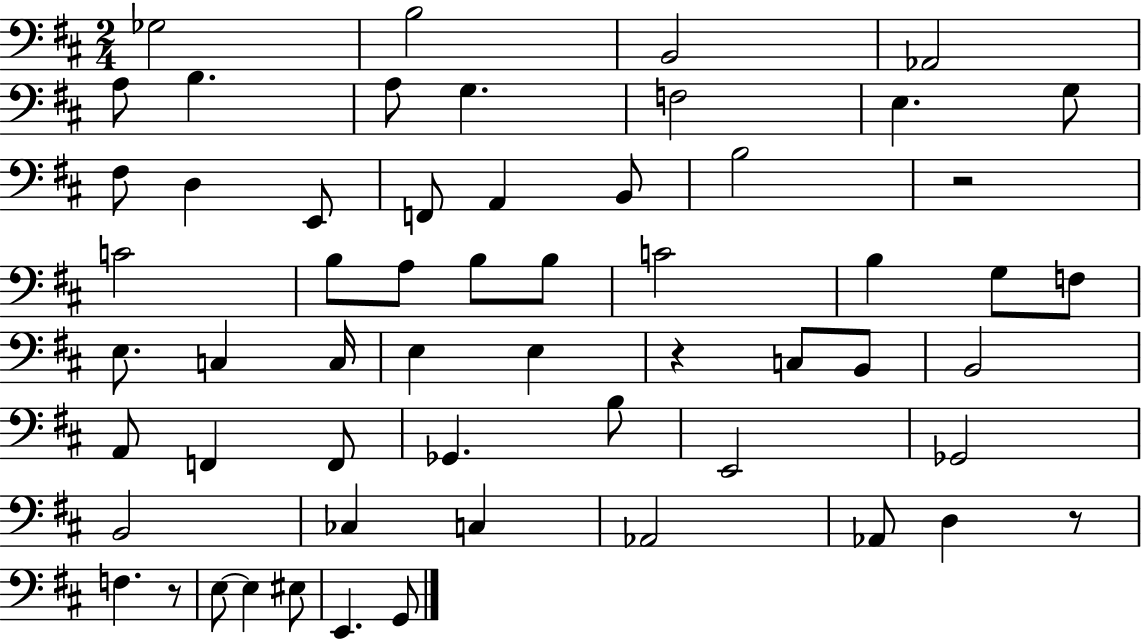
{
  \clef bass
  \numericTimeSignature
  \time 2/4
  \key d \major
  ges2 | b2 | b,2 | aes,2 | \break a8 b4. | a8 g4. | f2 | e4. g8 | \break fis8 d4 e,8 | f,8 a,4 b,8 | b2 | r2 | \break c'2 | b8 a8 b8 b8 | c'2 | b4 g8 f8 | \break e8. c4 c16 | e4 e4 | r4 c8 b,8 | b,2 | \break a,8 f,4 f,8 | ges,4. b8 | e,2 | ges,2 | \break b,2 | ces4 c4 | aes,2 | aes,8 d4 r8 | \break f4. r8 | e8~ e4 eis8 | e,4. g,8 | \bar "|."
}